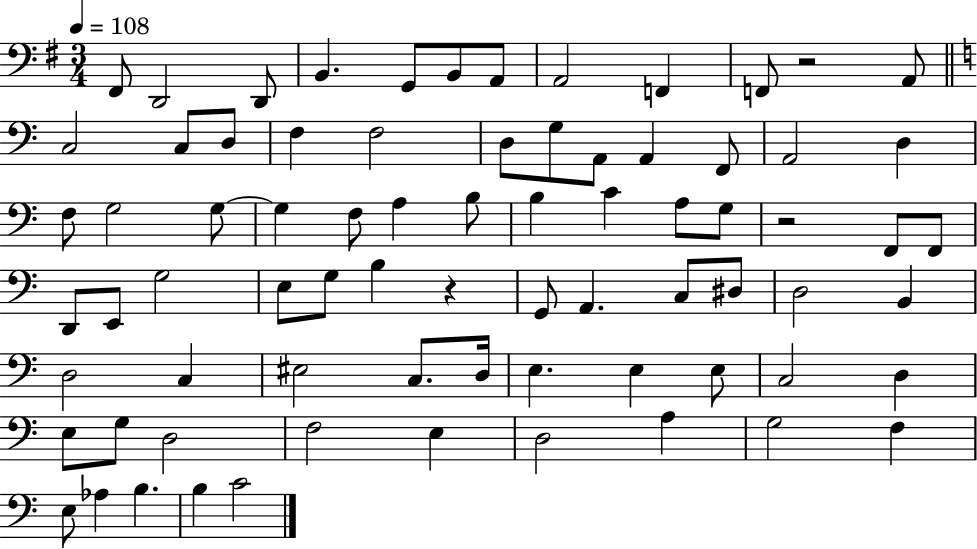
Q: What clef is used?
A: bass